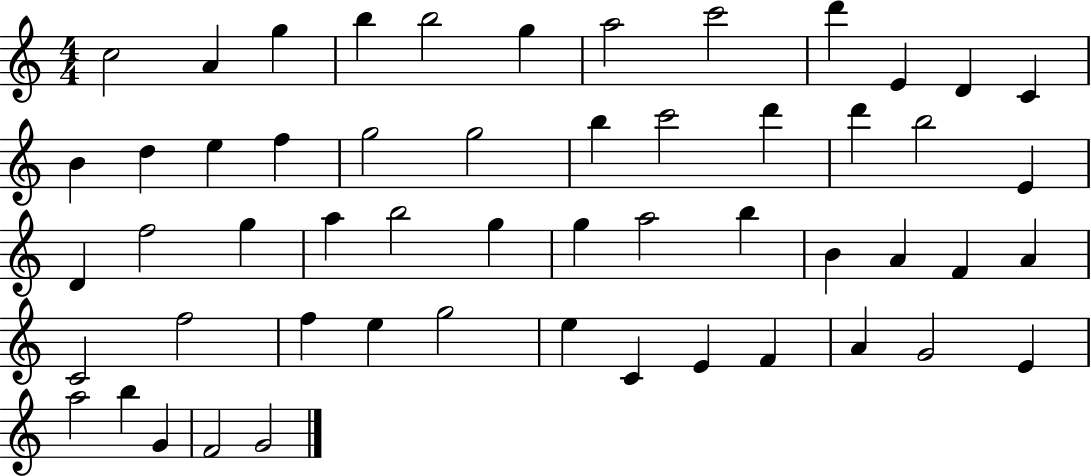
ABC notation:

X:1
T:
M:4/4
L:1/8
K:C
c4 A2 g2 | b2 b4 g2 | a4 c'4 | d'2 E2 D2 C2 |
B2 d2 e2 f2 | g4 g4 | b2 c'4 d'2 | d'2 b4 E2 |
D2 f4 g2 | a2 b4 g2 | g2 a4 b2 | B2 A2 F2 A2 |
C4 f4 | f2 e2 g4 | e2 C2 E2 F2 | A2 G4 E2 |
a4 b2 G2 | F4 G4 |]